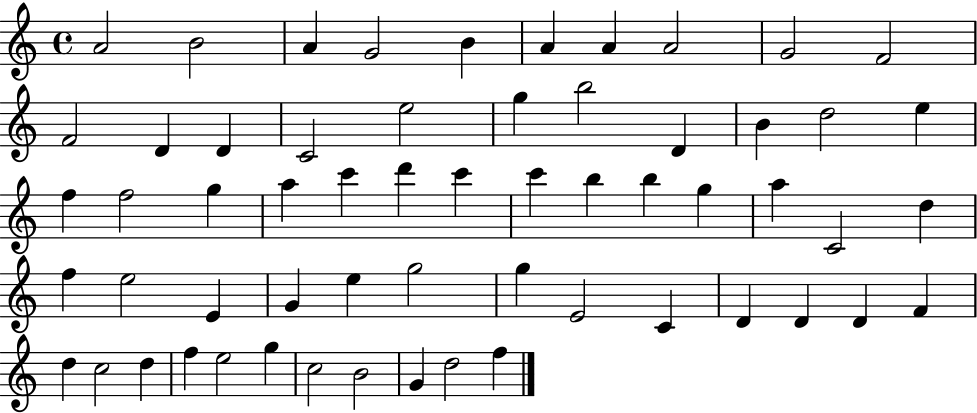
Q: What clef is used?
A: treble